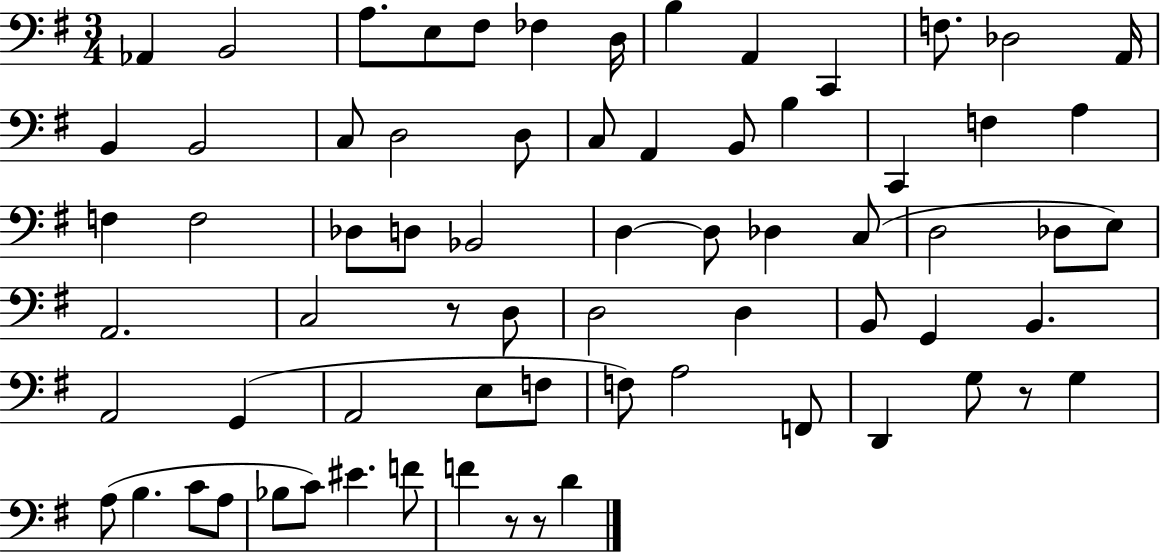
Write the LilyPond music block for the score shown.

{
  \clef bass
  \numericTimeSignature
  \time 3/4
  \key g \major
  aes,4 b,2 | a8. e8 fis8 fes4 d16 | b4 a,4 c,4 | f8. des2 a,16 | \break b,4 b,2 | c8 d2 d8 | c8 a,4 b,8 b4 | c,4 f4 a4 | \break f4 f2 | des8 d8 bes,2 | d4~ d8 des4 c8( | d2 des8 e8) | \break a,2. | c2 r8 d8 | d2 d4 | b,8 g,4 b,4. | \break a,2 g,4( | a,2 e8 f8 | f8) a2 f,8 | d,4 g8 r8 g4 | \break a8( b4. c'8 a8 | bes8 c'8) eis'4. f'8 | f'4 r8 r8 d'4 | \bar "|."
}